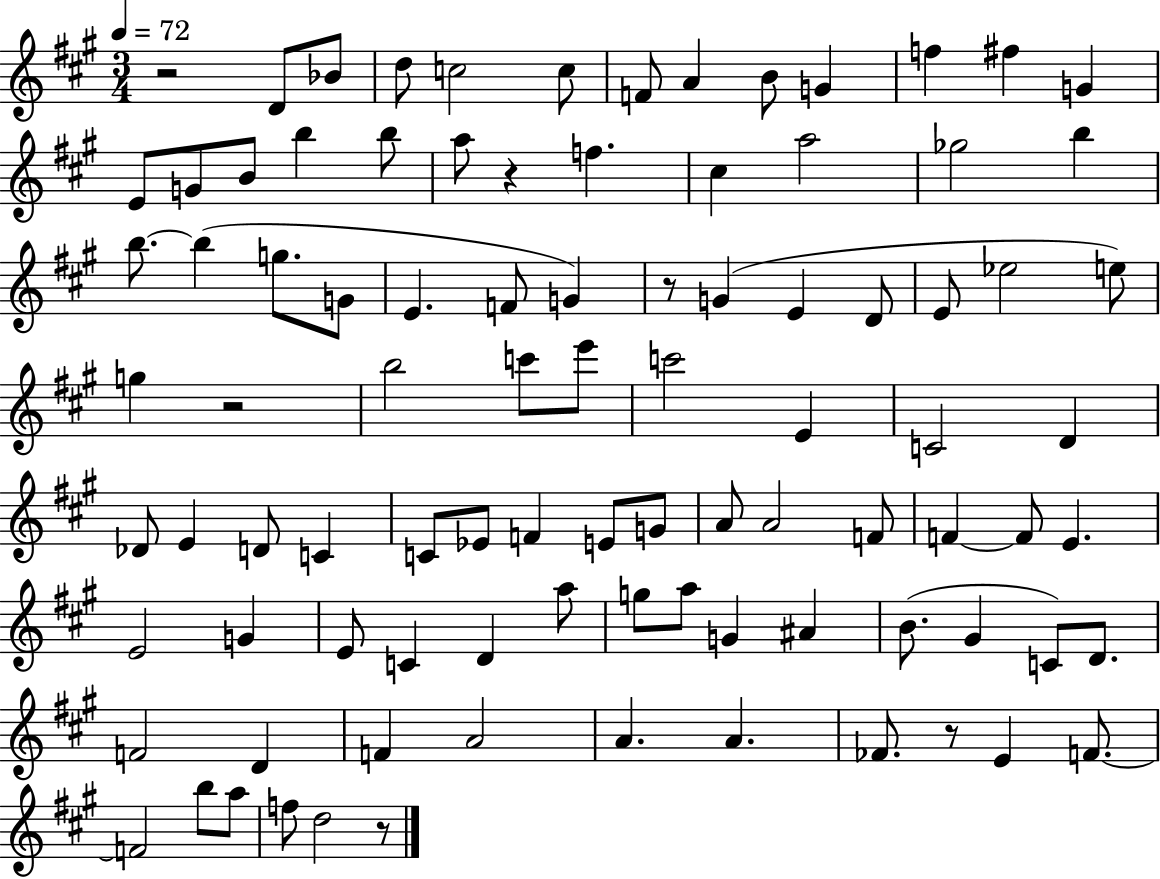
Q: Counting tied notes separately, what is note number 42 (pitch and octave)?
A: E4